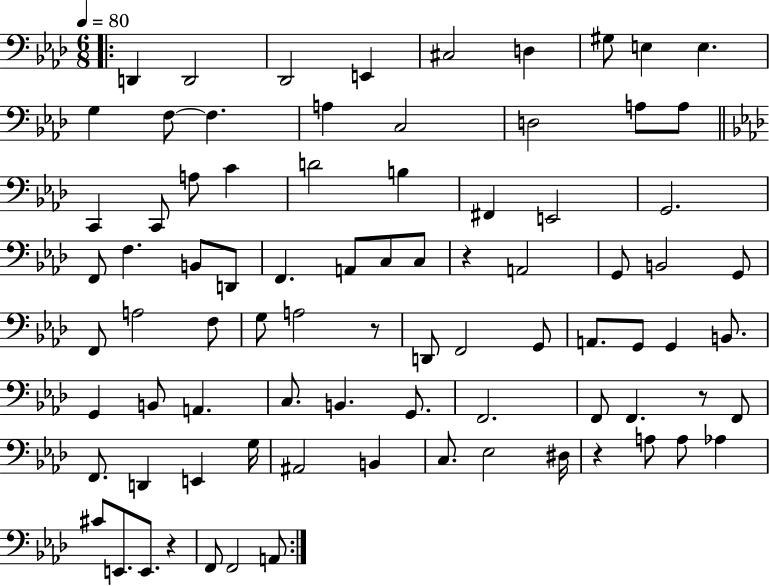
{
  \clef bass
  \numericTimeSignature
  \time 6/8
  \key aes \major
  \tempo 4 = 80
  \repeat volta 2 { \bar ".|:" d,4 d,2 | des,2 e,4 | cis2 d4 | gis8 e4 e4. | \break g4 f8~ f4. | a4 c2 | d2 a8 a8 | \bar "||" \break \key aes \major c,4 c,8 a8 c'4 | d'2 b4 | fis,4 e,2 | g,2. | \break f,8 f4. b,8 d,8 | f,4. a,8 c8 c8 | r4 a,2 | g,8 b,2 g,8 | \break f,8 a2 f8 | g8 a2 r8 | d,8 f,2 g,8 | a,8. g,8 g,4 b,8. | \break g,4 b,8 a,4. | c8. b,4. g,8. | f,2. | f,8 f,4. r8 f,8 | \break f,8. d,4 e,4 g16 | ais,2 b,4 | c8. ees2 dis16 | r4 a8 a8 aes4 | \break cis'8 e,8. e,8. r4 | f,8 f,2 a,8 | }
}